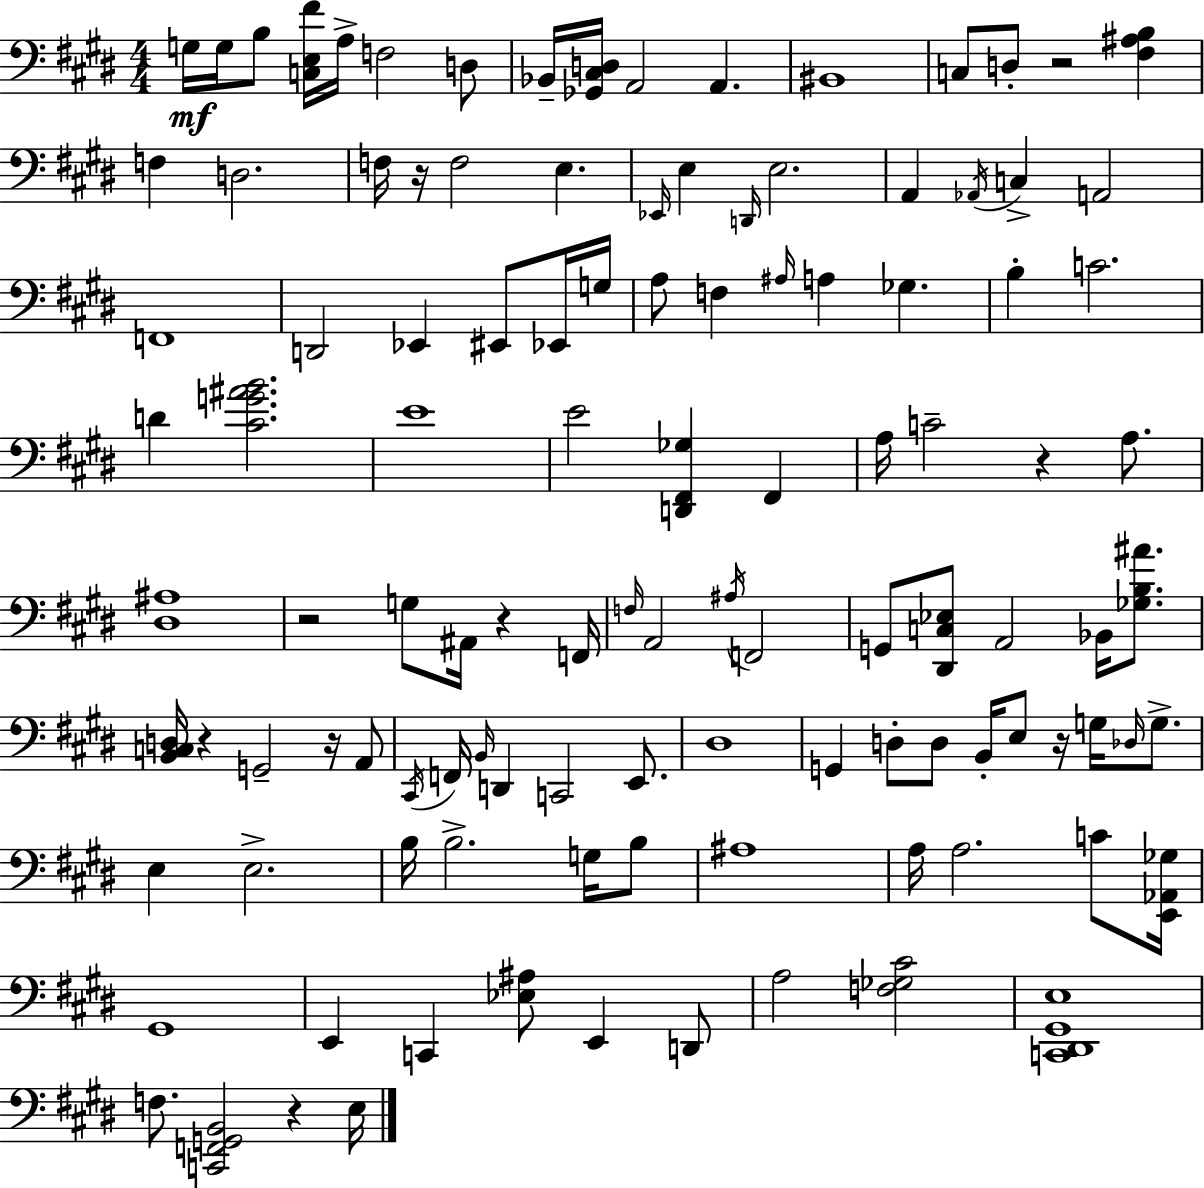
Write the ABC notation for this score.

X:1
T:
M:4/4
L:1/8
K:E clef=bass
!mf!=G,/2 =G,/2 B, [=C,E,F]/2 !accent!A,/2 =F,4 =D, | !tenuto!_B,,/2 [_G,,C,=D,]/2 A,,4 A,,3 | ^B,,8 | =C, .=D, z4 [F,^A,B,]2 |
=F,2 =D,6 | =F,/2 z/2 =F,4 E,3 | {_E,,/2} =E,2 {=D,,/2} =E,6 | A,,2 {/_A,,/2} !accent!=C,2 =A,,4 |
=F,,8 | =D,,4 _E,,2 ^E,, _E,,/2 =G,/2 | A, =F,2 {^A,/2} =A,2 _G,3 | .B,2 =C6 |
=D2 [C=G^AB]6 | E8 | E4 [=D,,F,,_G,]2 F,,2 | A,/2 !tenuto!=C4 z2 A,3/2 |
[D,^A,]8 | z4 =G, ^A,,/2 z2 =F,,/2 | {=F,/2} A,,4 {/^A,/2} =F,,4 | =G,, [D,,=C,_E,] A,,4 _B,,/2 [_G,=B,^A]3/2 |
[B,,=C,=D,]/2 z2 !tenuto!=G,,4 z/2 A,, | {/C,,/2} =F,,/2 {B,,/2} =D,,2 =C,,4 E,,3/2 | D,8 | =G,,2 .=D, =D, .B,,/2 E, z/2 =G,/2 {_D,/2} !accent!=G,3/2 |
E,2 !accent!E,6 | B,/2 !accent!B,6 =G,/2 B, | ^A,8 | A,/2 A,6 =C [E,,_A,,_G,]/2 |
G,,8 | E,,2 =C,,2 [_E,^A,] =E,,2 =D,, | A,4 [=F,_G,C]4 | [=C,,D,,G,,E,]8 |
=F,3/2 [=C,,=F,,=G,,B,,]4 z2 E,/2 |]